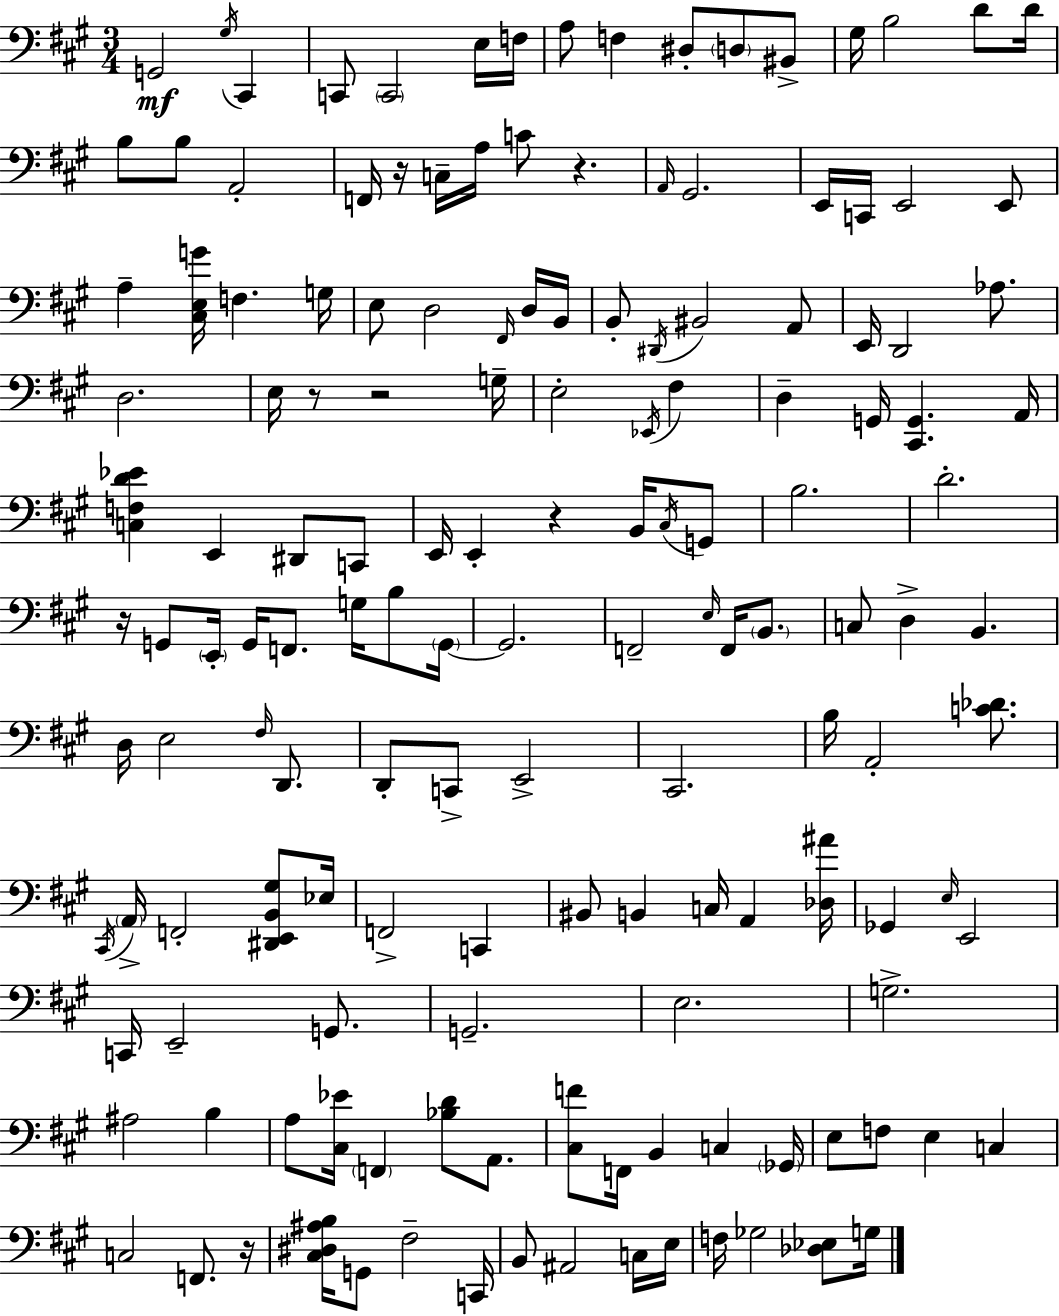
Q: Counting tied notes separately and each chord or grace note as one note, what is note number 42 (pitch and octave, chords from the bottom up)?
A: A2